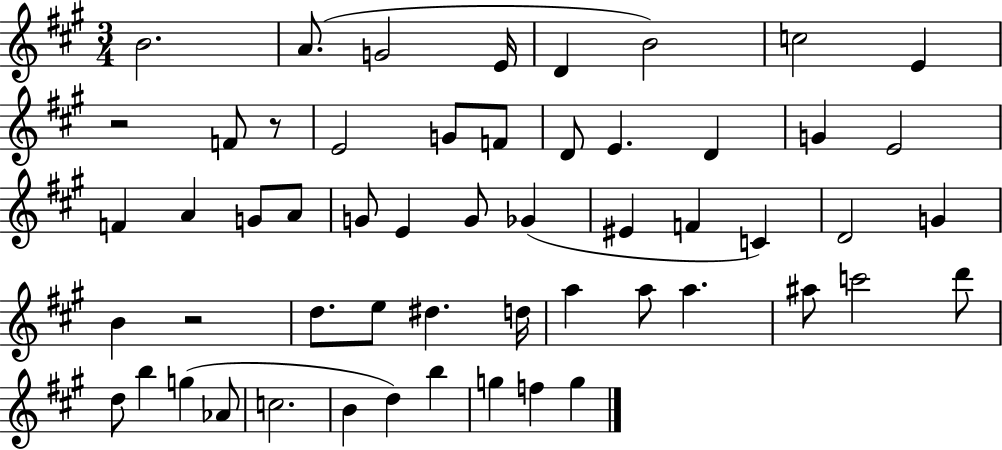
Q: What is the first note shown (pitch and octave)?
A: B4